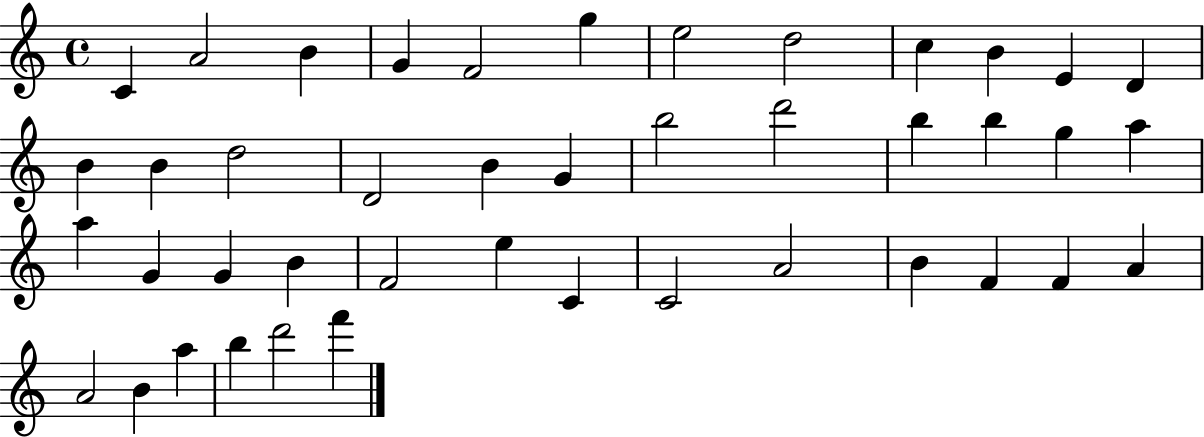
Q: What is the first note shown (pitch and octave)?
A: C4